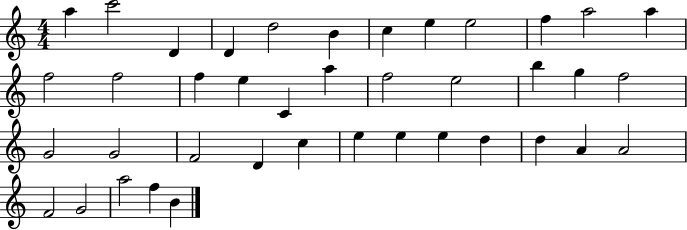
X:1
T:
M:4/4
L:1/8
K:C
a2 c'4 D2 | D2 d4 B2 | c2 e2 e4 | f2 a4 a2 |
f4 f4 | f2 e2 C2 a2 | f4 e4 | b2 g2 f4 |
G4 G4 | F4 D2 c2 | e2 e2 e2 d2 | d2 A2 A4 |
F4 G4 | a4 f2 B2 |]